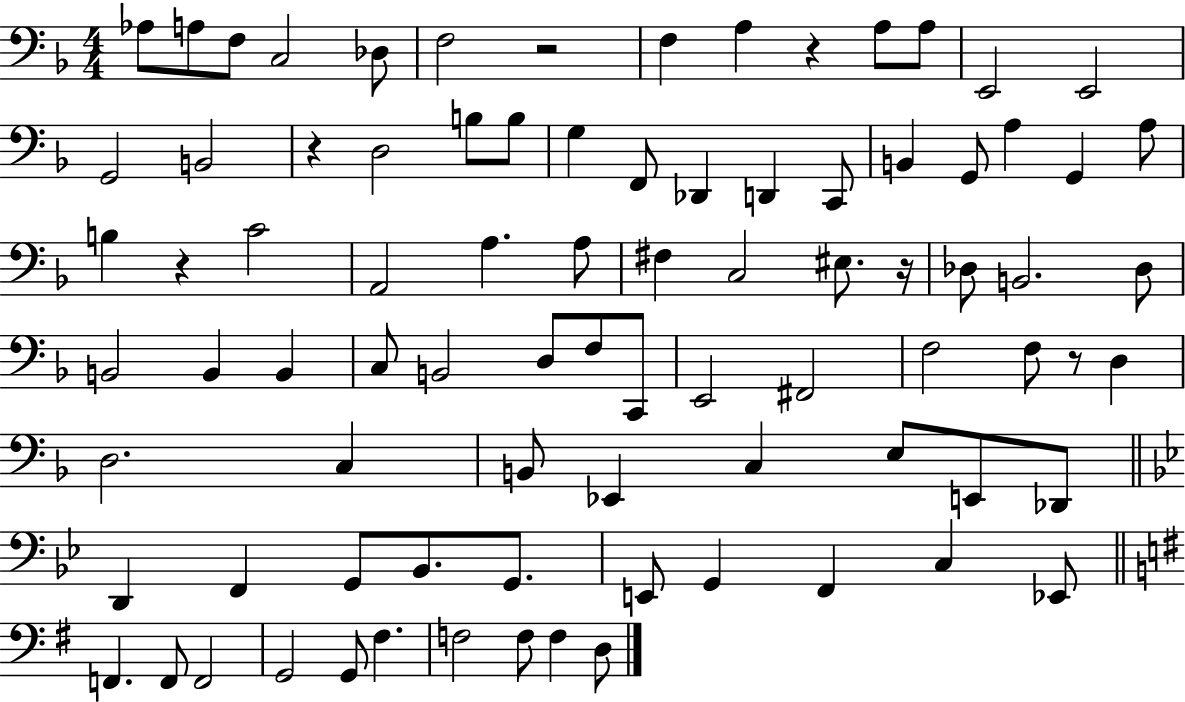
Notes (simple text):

Ab3/e A3/e F3/e C3/h Db3/e F3/h R/h F3/q A3/q R/q A3/e A3/e E2/h E2/h G2/h B2/h R/q D3/h B3/e B3/e G3/q F2/e Db2/q D2/q C2/e B2/q G2/e A3/q G2/q A3/e B3/q R/q C4/h A2/h A3/q. A3/e F#3/q C3/h E#3/e. R/s Db3/e B2/h. Db3/e B2/h B2/q B2/q C3/e B2/h D3/e F3/e C2/e E2/h F#2/h F3/h F3/e R/e D3/q D3/h. C3/q B2/e Eb2/q C3/q E3/e E2/e Db2/e D2/q F2/q G2/e Bb2/e. G2/e. E2/e G2/q F2/q C3/q Eb2/e F2/q. F2/e F2/h G2/h G2/e F#3/q. F3/h F3/e F3/q D3/e